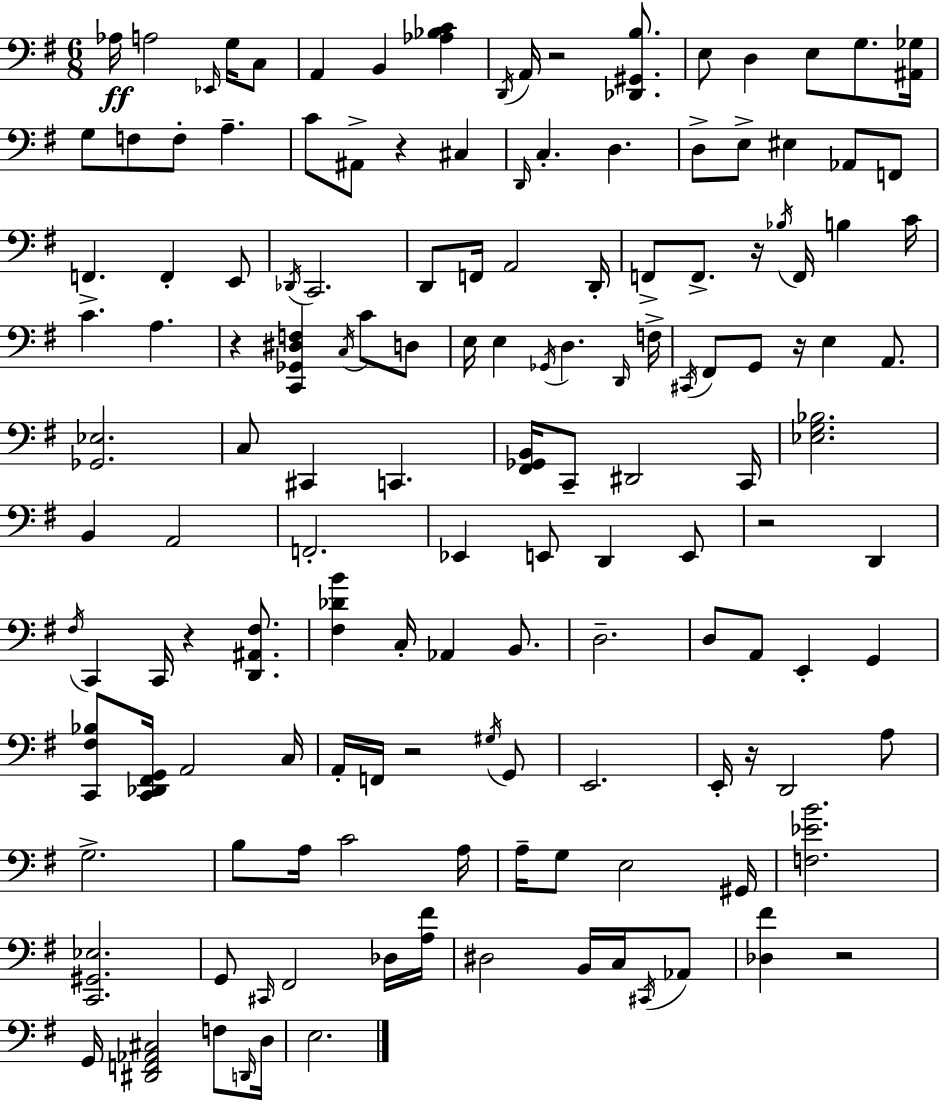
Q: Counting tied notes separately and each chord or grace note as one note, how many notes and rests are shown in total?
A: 143